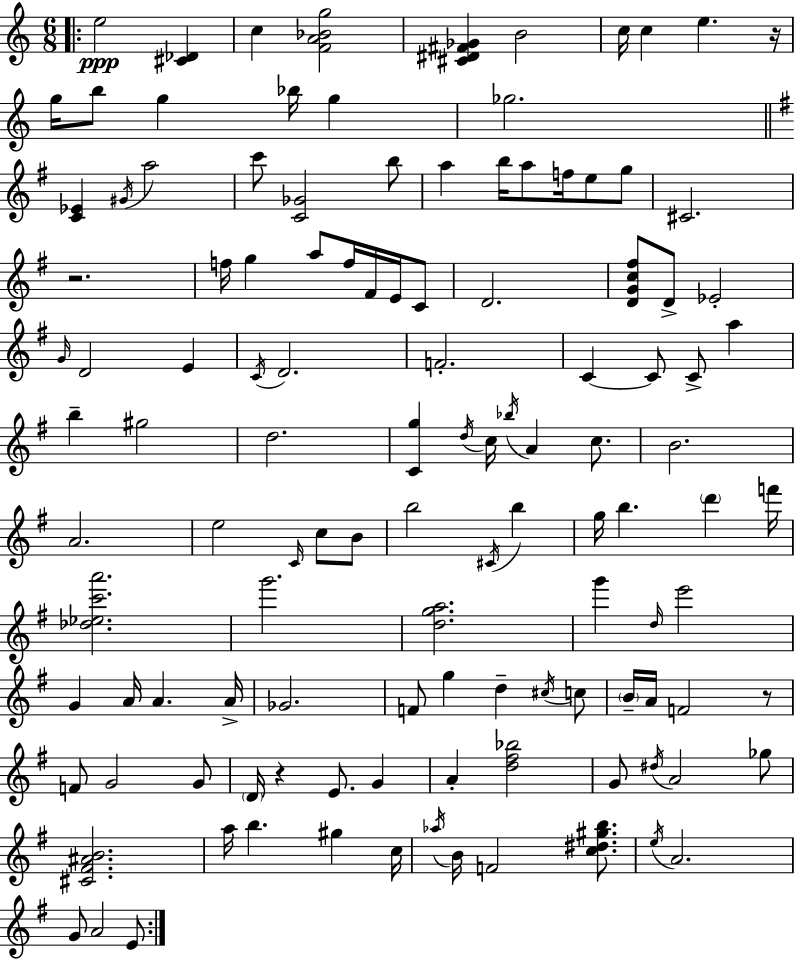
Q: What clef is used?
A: treble